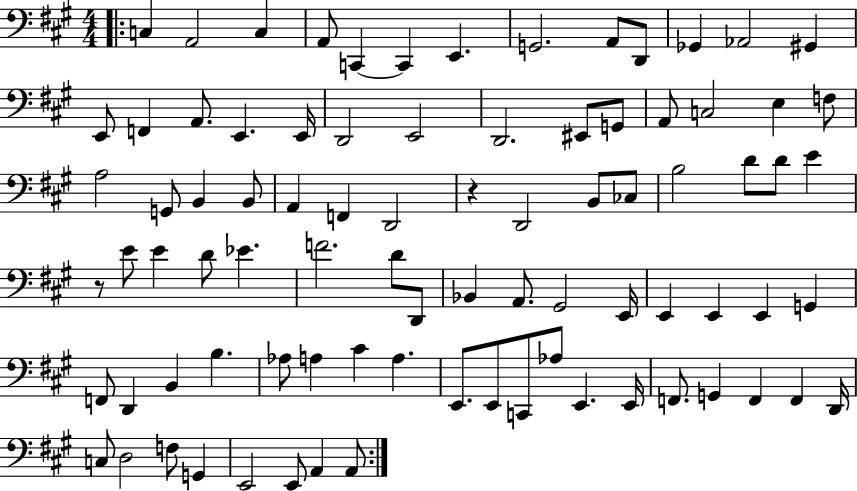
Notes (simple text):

C3/q A2/h C3/q A2/e C2/q C2/q E2/q. G2/h. A2/e D2/e Gb2/q Ab2/h G#2/q E2/e F2/q A2/e. E2/q. E2/s D2/h E2/h D2/h. E#2/e G2/e A2/e C3/h E3/q F3/e A3/h G2/e B2/q B2/e A2/q F2/q D2/h R/q D2/h B2/e Cb3/e B3/h D4/e D4/e E4/q R/e E4/e E4/q D4/e Eb4/q. F4/h. D4/e D2/e Bb2/q A2/e. G#2/h E2/s E2/q E2/q E2/q G2/q F2/e D2/q B2/q B3/q. Ab3/e A3/q C#4/q A3/q. E2/e. E2/e C2/e Ab3/e E2/q. E2/s F2/e. G2/q F2/q F2/q D2/s C3/e D3/h F3/e G2/q E2/h E2/e A2/q A2/e